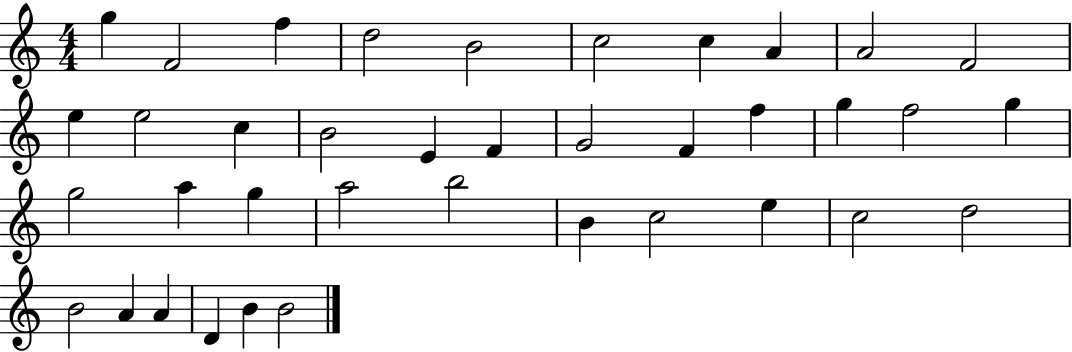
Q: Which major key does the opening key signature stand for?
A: C major